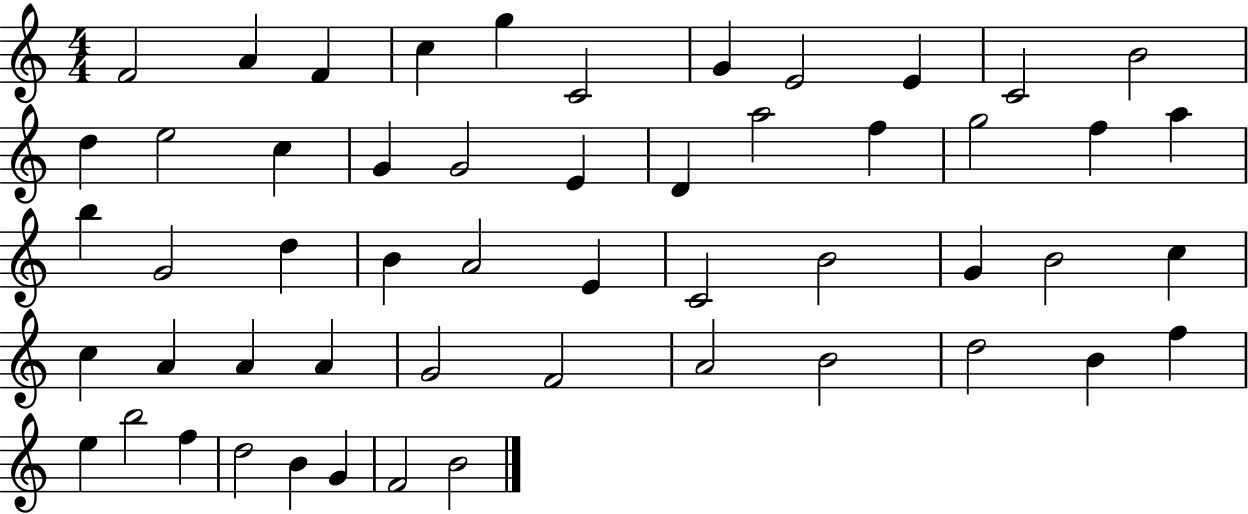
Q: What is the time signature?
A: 4/4